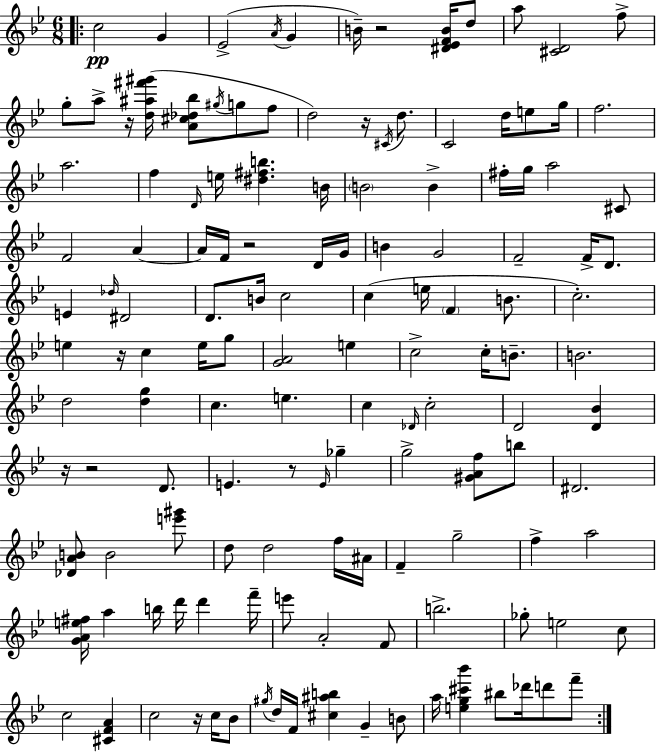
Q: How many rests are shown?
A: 9